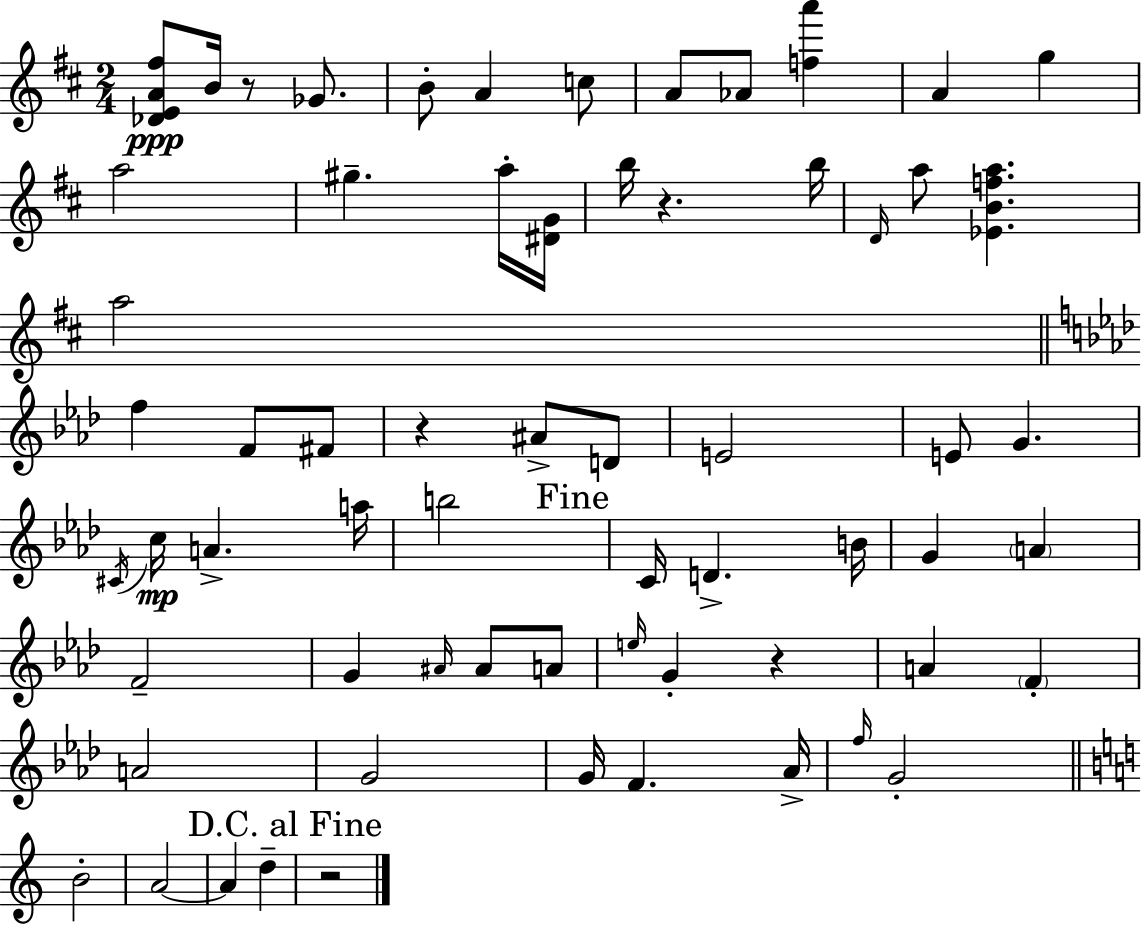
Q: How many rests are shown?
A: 5